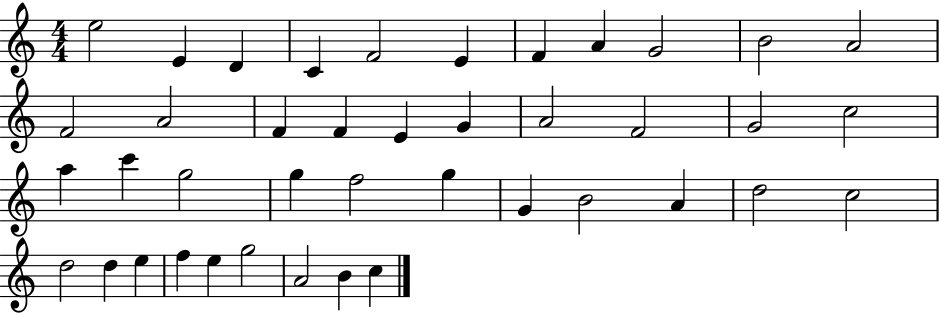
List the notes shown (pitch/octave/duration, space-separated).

E5/h E4/q D4/q C4/q F4/h E4/q F4/q A4/q G4/h B4/h A4/h F4/h A4/h F4/q F4/q E4/q G4/q A4/h F4/h G4/h C5/h A5/q C6/q G5/h G5/q F5/h G5/q G4/q B4/h A4/q D5/h C5/h D5/h D5/q E5/q F5/q E5/q G5/h A4/h B4/q C5/q